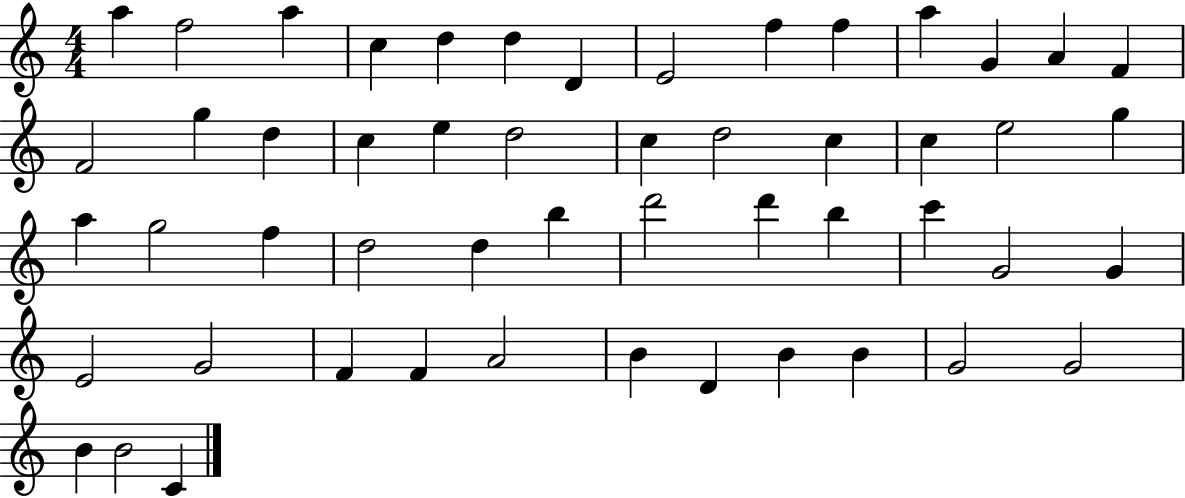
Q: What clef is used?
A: treble